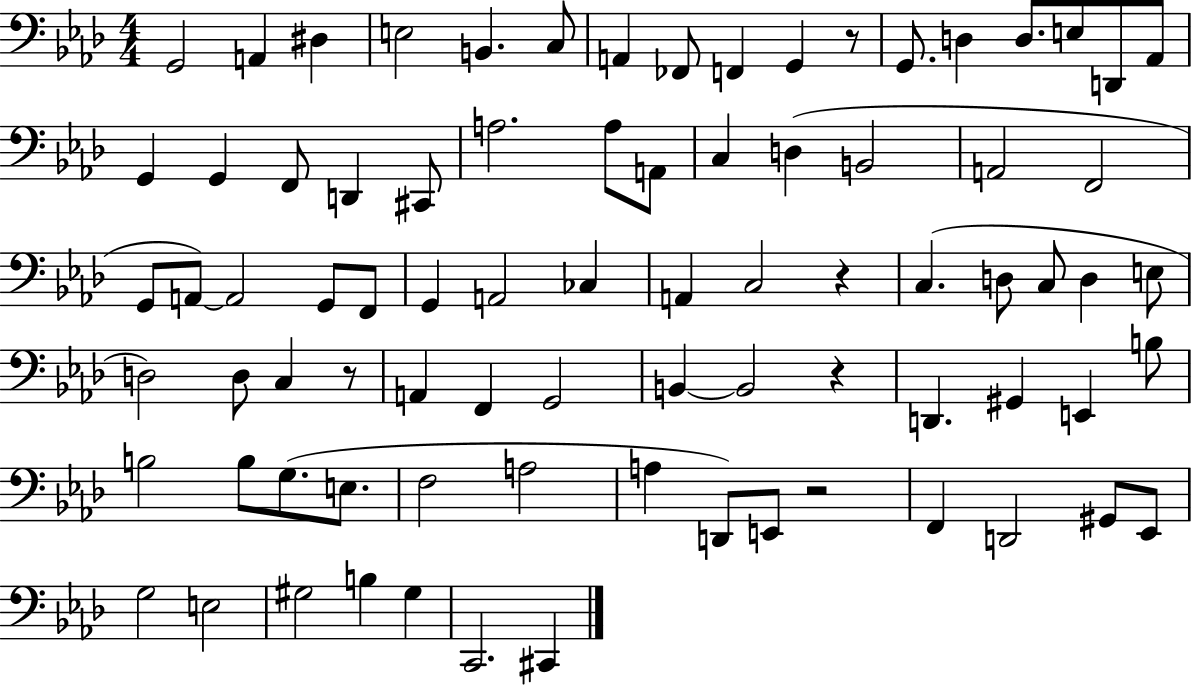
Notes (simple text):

G2/h A2/q D#3/q E3/h B2/q. C3/e A2/q Fb2/e F2/q G2/q R/e G2/e. D3/q D3/e. E3/e D2/e Ab2/e G2/q G2/q F2/e D2/q C#2/e A3/h. A3/e A2/e C3/q D3/q B2/h A2/h F2/h G2/e A2/e A2/h G2/e F2/e G2/q A2/h Cb3/q A2/q C3/h R/q C3/q. D3/e C3/e D3/q E3/e D3/h D3/e C3/q R/e A2/q F2/q G2/h B2/q B2/h R/q D2/q. G#2/q E2/q B3/e B3/h B3/e G3/e. E3/e. F3/h A3/h A3/q D2/e E2/e R/h F2/q D2/h G#2/e Eb2/e G3/h E3/h G#3/h B3/q G#3/q C2/h. C#2/q